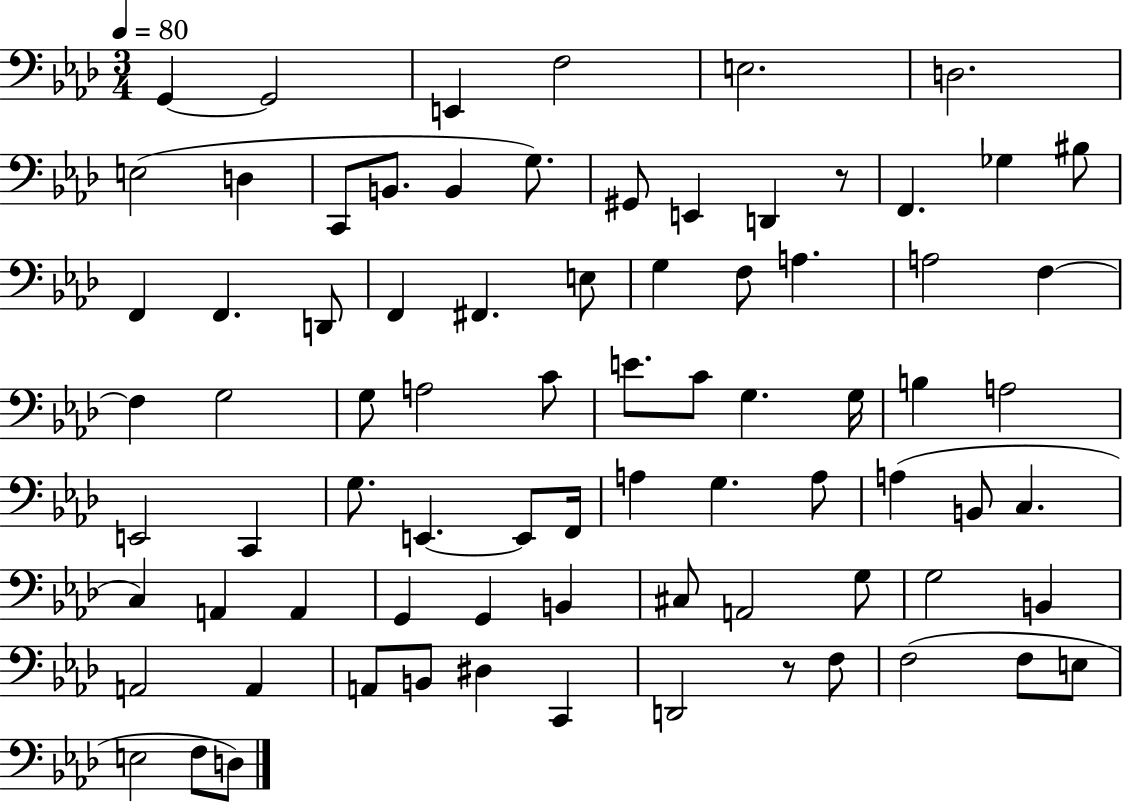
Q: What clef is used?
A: bass